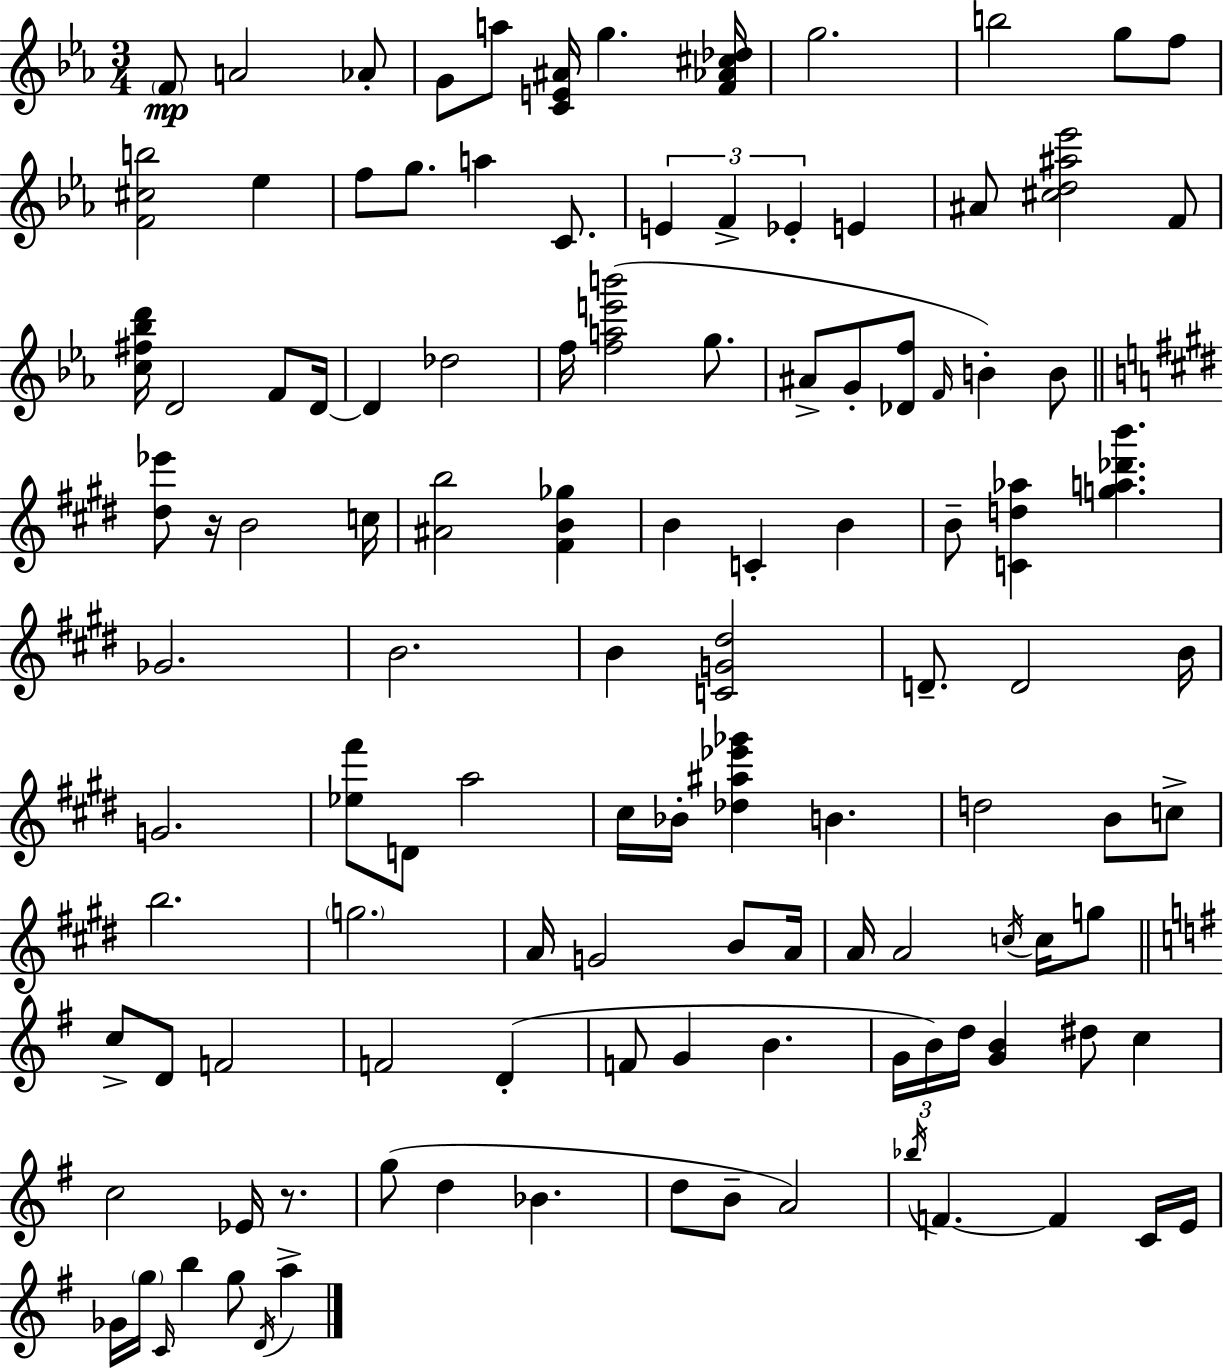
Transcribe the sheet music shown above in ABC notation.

X:1
T:
M:3/4
L:1/8
K:Cm
!mp!F =A4 ._A | G =a [C=E^A]/2 g3 [F_A^c_d]/2 | g6 | =b4 g f |
[F^c=b]4 e2 | f g3/2 =a2 C3/2 | (3=E2 !accent!F2 ._E2 =E2 | ^A [^cd^ae']4 F |
[c^fbd']/2 D4 =F D/2- | D2 _d4 | f/2 ([f=a=e'=b']4 g3/2 | !accent!^A .G [_Df] {F/2} .=B2) =B ||
K:E
[d_e'] z/2 B4 =c/2 | [^Ab]4 [FB_g]2 | B2 .=C2 B2 | !tenuto!B [=C=d_a]2 [=g=a_d'b']3 |
_G6 | B6 | B2 [=C=Gd]4 | !tenuto!=D3/2 =D4 B/2 |
=G6 | [_ef'] =D a4 | c/2 ._B/2 [_d^a_e'_g']2 =B3 | =d4 B !accent!=c |
b6 | =g6 | A/2 =G4 B A/2 | A/2 A4 {/=c/2} =c/2 =g ||
K:G
!accent!c D =F4 | =F4 (.D2 | =F G2 B3 | (3G/2 B/2) d/2 [GB]2 ^d c2 |
c4 _E/2 z3/2 | (g d2 _B3 | d !tenuto!B A4) | {/_b/2} =F3- =F2 C/2 E/2 |
_G/2 =g/2 {C/2} b2 =g {/D/2} !accent!a2 |]